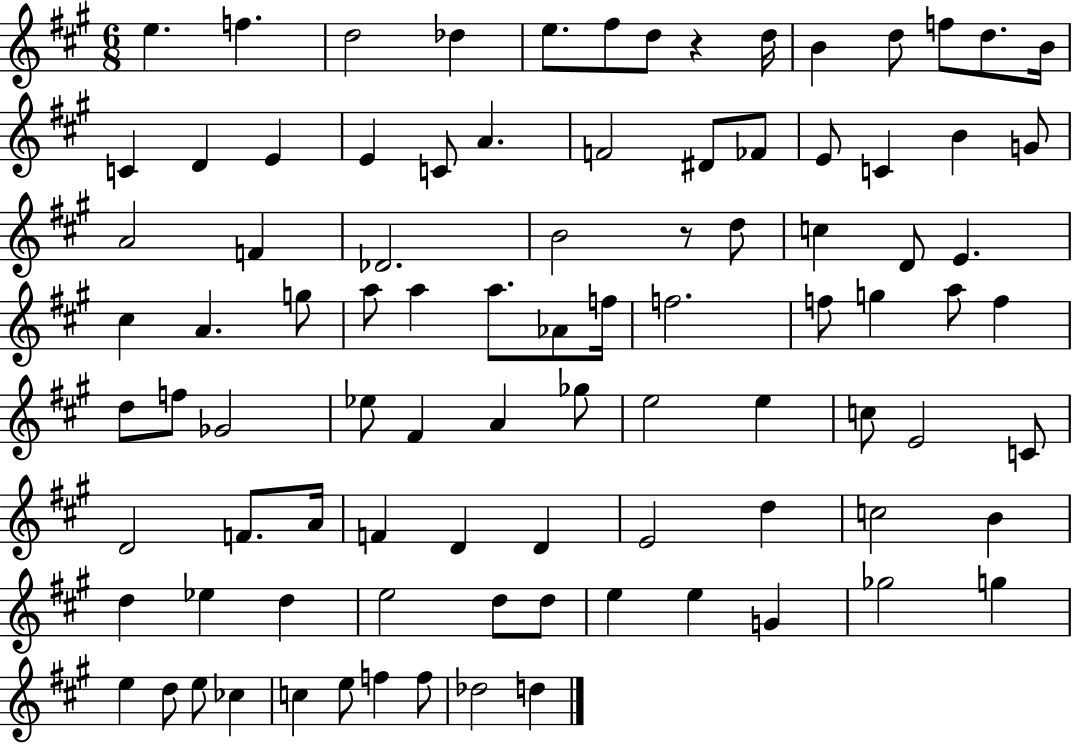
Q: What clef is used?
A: treble